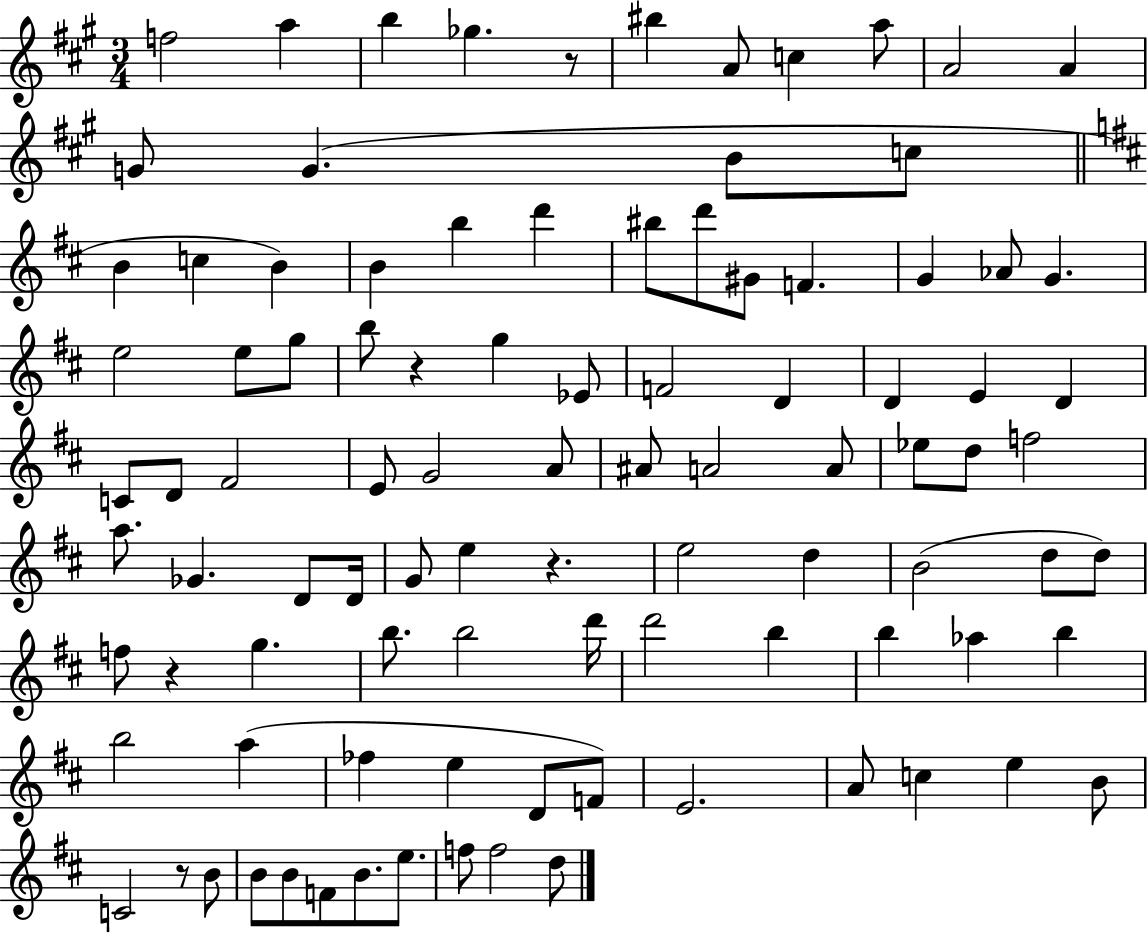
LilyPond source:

{
  \clef treble
  \numericTimeSignature
  \time 3/4
  \key a \major
  f''2 a''4 | b''4 ges''4. r8 | bis''4 a'8 c''4 a''8 | a'2 a'4 | \break g'8 g'4.( b'8 c''8 | \bar "||" \break \key d \major b'4 c''4 b'4) | b'4 b''4 d'''4 | bis''8 d'''8 gis'8 f'4. | g'4 aes'8 g'4. | \break e''2 e''8 g''8 | b''8 r4 g''4 ees'8 | f'2 d'4 | d'4 e'4 d'4 | \break c'8 d'8 fis'2 | e'8 g'2 a'8 | ais'8 a'2 a'8 | ees''8 d''8 f''2 | \break a''8. ges'4. d'8 d'16 | g'8 e''4 r4. | e''2 d''4 | b'2( d''8 d''8) | \break f''8 r4 g''4. | b''8. b''2 d'''16 | d'''2 b''4 | b''4 aes''4 b''4 | \break b''2 a''4( | fes''4 e''4 d'8 f'8) | e'2. | a'8 c''4 e''4 b'8 | \break c'2 r8 b'8 | b'8 b'8 f'8 b'8. e''8. | f''8 f''2 d''8 | \bar "|."
}